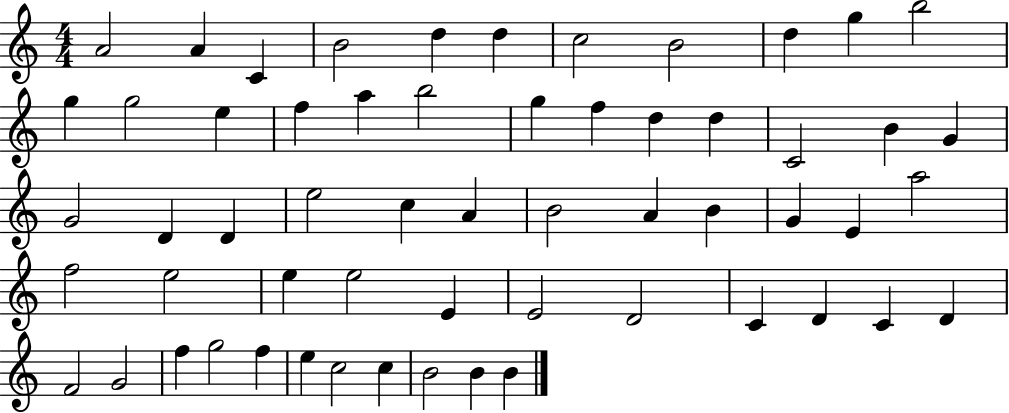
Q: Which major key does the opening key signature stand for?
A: C major